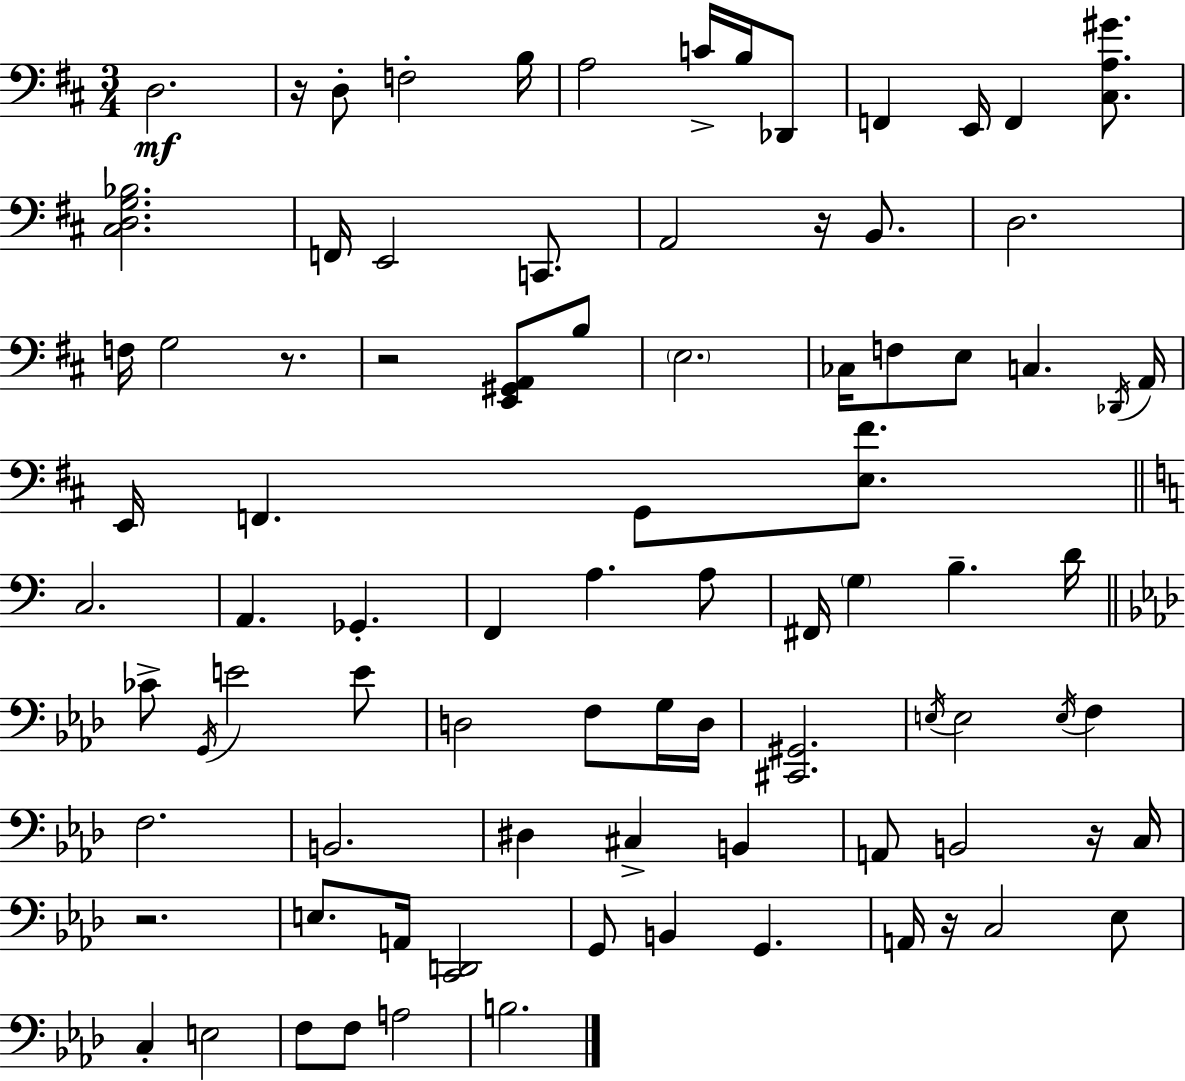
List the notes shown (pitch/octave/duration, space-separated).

D3/h. R/s D3/e F3/h B3/s A3/h C4/s B3/s Db2/e F2/q E2/s F2/q [C#3,A3,G#4]/e. [C#3,D3,G3,Bb3]/h. F2/s E2/h C2/e. A2/h R/s B2/e. D3/h. F3/s G3/h R/e. R/h [E2,G#2,A2]/e B3/e E3/h. Cb3/s F3/e E3/e C3/q. {Db2/s} A2/s E2/s F2/q. G2/e [E3,F#4]/e. C3/h. A2/q. Gb2/q. F2/q A3/q. A3/e F#2/s G3/q B3/q. D4/s Cb4/e {G2/s} E4/h E4/e D3/h F3/e G3/s D3/s [C#2,G#2]/h. {E3/s} E3/h {E3/s} F3/q F3/h. B2/h. D#3/q C#3/q B2/q A2/e B2/h R/s C3/s R/h. E3/e. A2/s [C2,D2]/h G2/e B2/q G2/q. A2/s R/s C3/h Eb3/e C3/q E3/h F3/e F3/e A3/h B3/h.